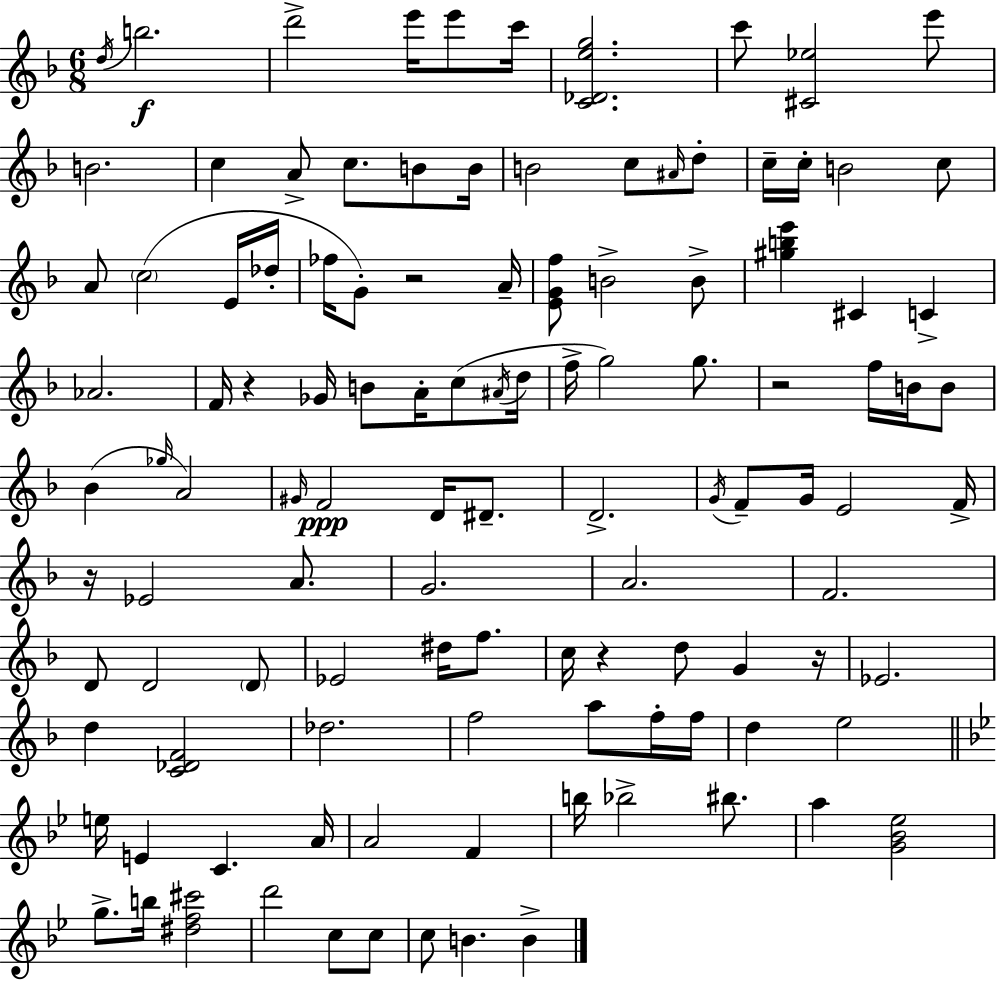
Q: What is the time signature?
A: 6/8